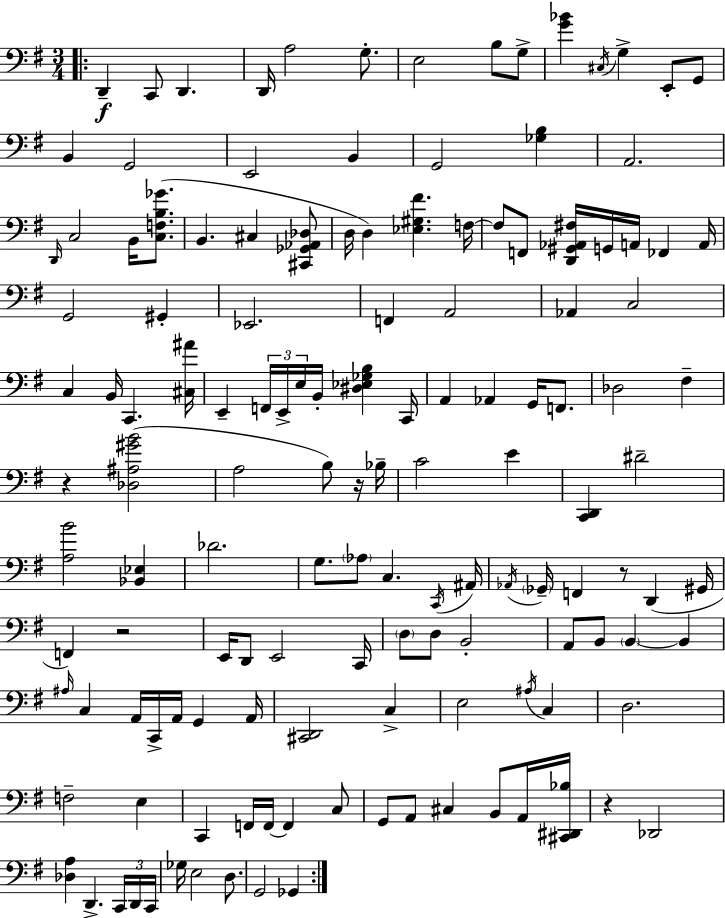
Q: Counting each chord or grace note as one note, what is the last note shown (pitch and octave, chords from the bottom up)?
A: Gb2